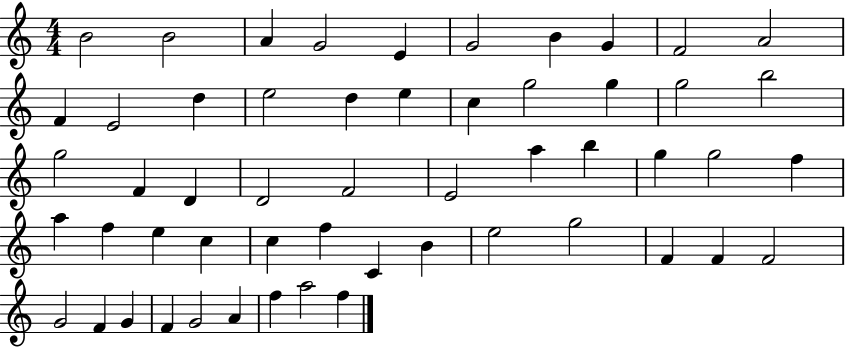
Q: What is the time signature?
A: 4/4